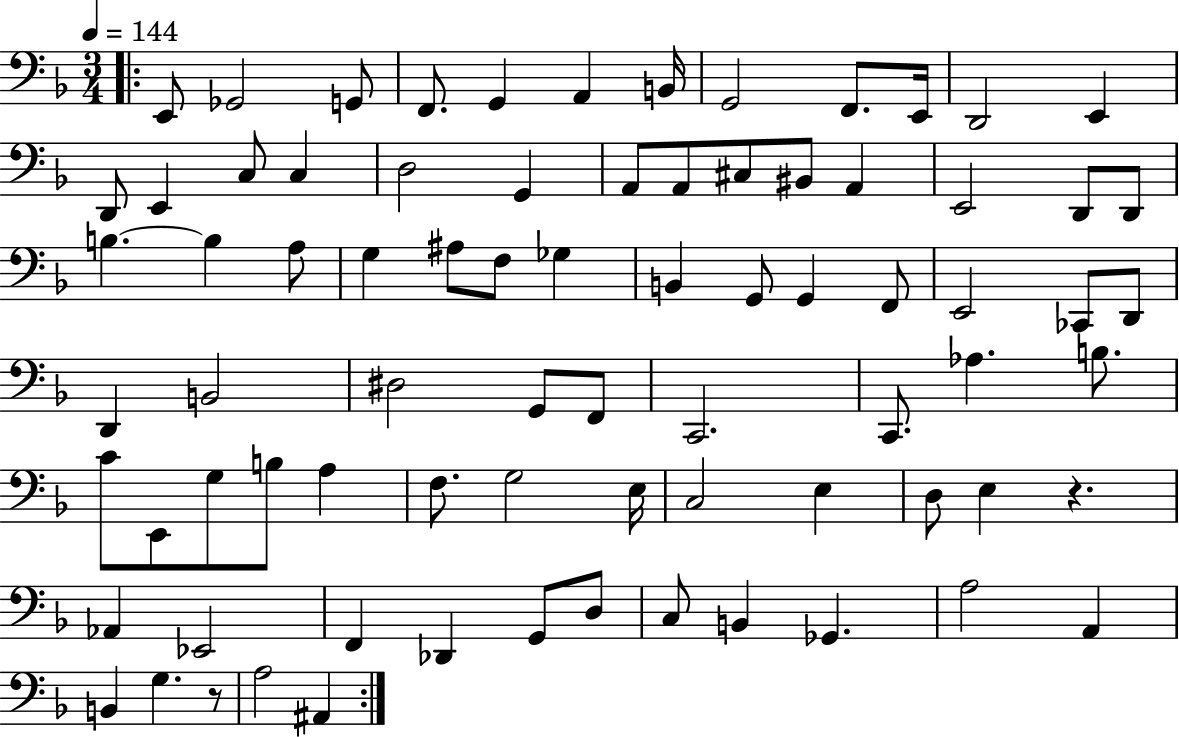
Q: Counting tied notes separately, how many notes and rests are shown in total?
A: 78